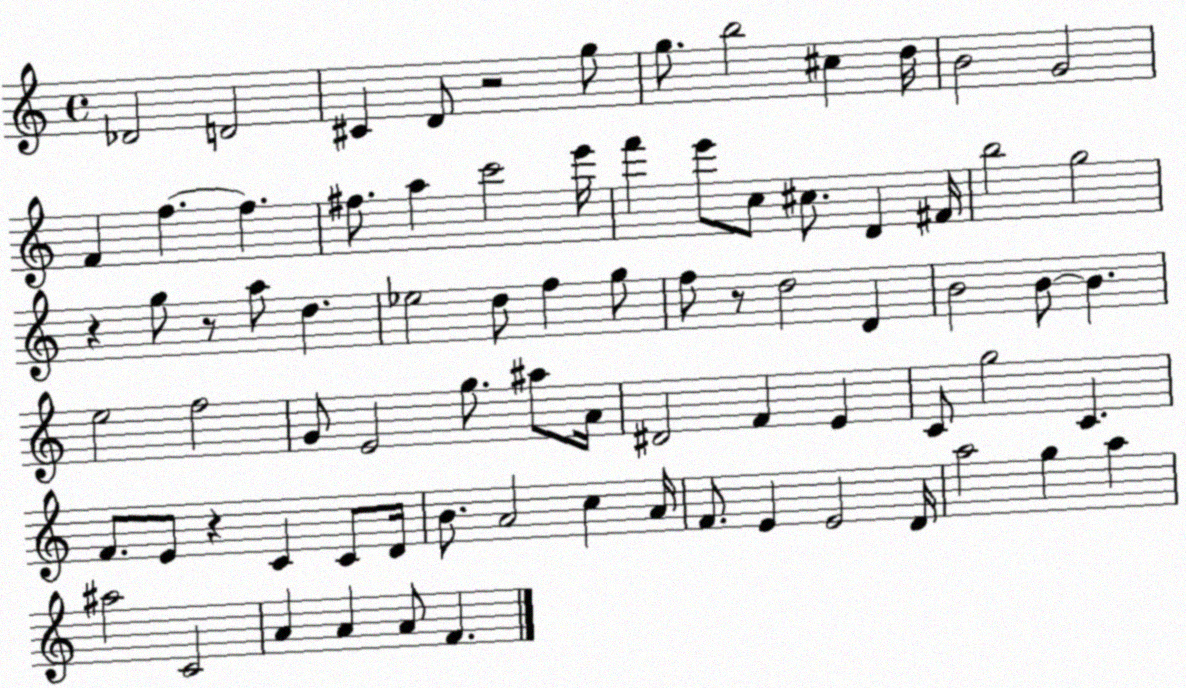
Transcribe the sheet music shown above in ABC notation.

X:1
T:
M:C
L:1/8
K:C
_D4 =D4 | ^C2 D z4 g | g3/2 b4 ^c2 d/2 | B4 G4 |
F2 f3- f3 | ^f3/2 a2 c'4 e'/2 | f'2 e' c ^c3/2 D2 ^F/2 | b4 g4 |
z2 g z a d3 | _e4 d f2 g | f z d4 D2 | B4 B- B3 |
e4 f4 | G E4 g3/2 ^a =A/2 | ^D4 F2 E2 | C g4 C3 |
F3/2 E z2 C2 C D/2 | B3/2 A4 c2 A/2 | F3/2 E2 E4 D/2 | a4 g2 a2 |
^a4 C4 | A2 A2 A F3 |]